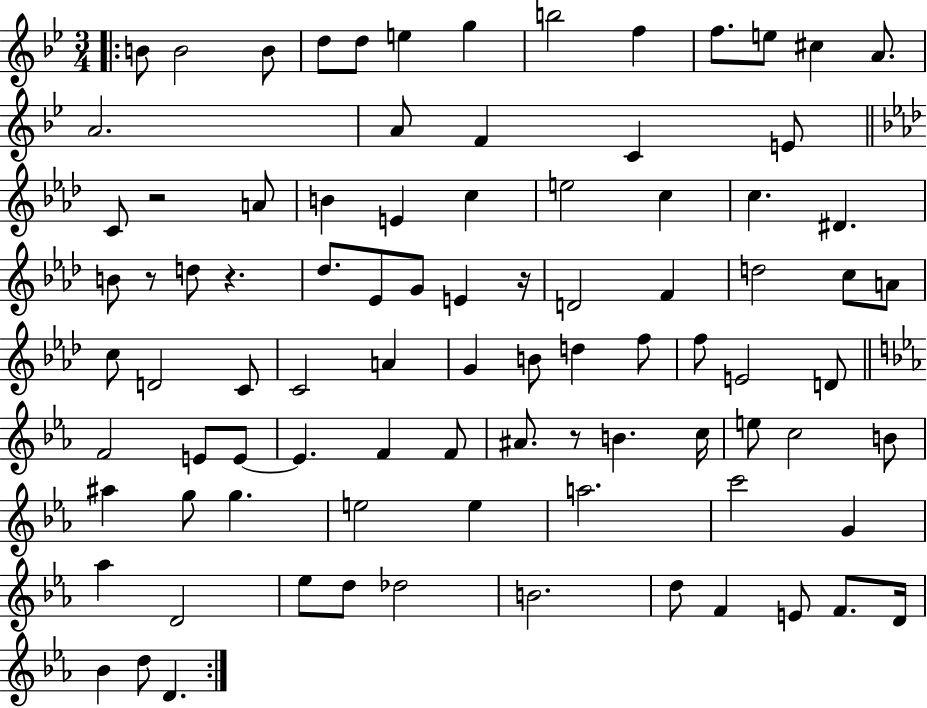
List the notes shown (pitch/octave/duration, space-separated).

B4/e B4/h B4/e D5/e D5/e E5/q G5/q B5/h F5/q F5/e. E5/e C#5/q A4/e. A4/h. A4/e F4/q C4/q E4/e C4/e R/h A4/e B4/q E4/q C5/q E5/h C5/q C5/q. D#4/q. B4/e R/e D5/e R/q. Db5/e. Eb4/e G4/e E4/q R/s D4/h F4/q D5/h C5/e A4/e C5/e D4/h C4/e C4/h A4/q G4/q B4/e D5/q F5/e F5/e E4/h D4/e F4/h E4/e E4/e E4/q. F4/q F4/e A#4/e. R/e B4/q. C5/s E5/e C5/h B4/e A#5/q G5/e G5/q. E5/h E5/q A5/h. C6/h G4/q Ab5/q D4/h Eb5/e D5/e Db5/h B4/h. D5/e F4/q E4/e F4/e. D4/s Bb4/q D5/e D4/q.